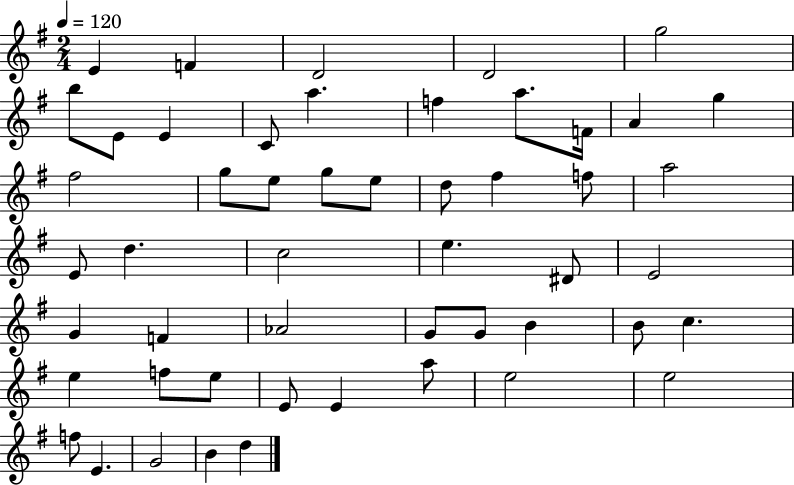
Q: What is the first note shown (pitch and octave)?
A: E4